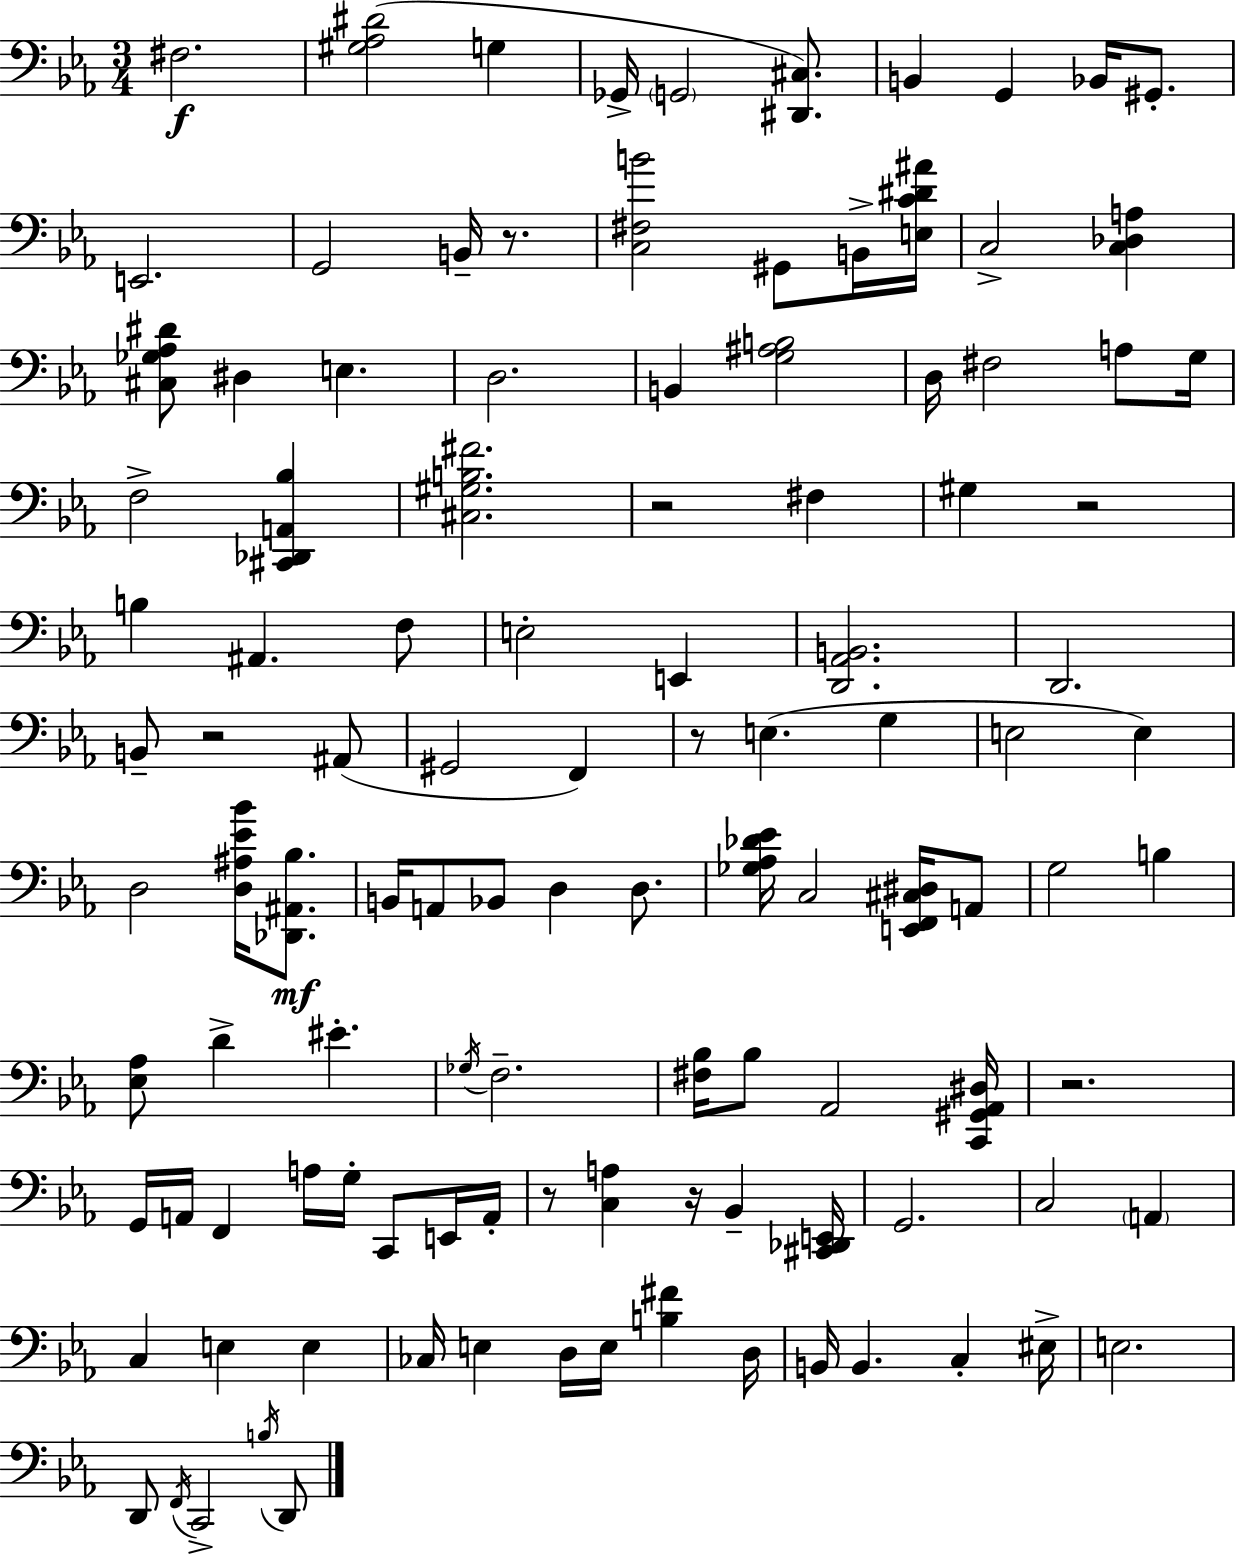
{
  \clef bass
  \numericTimeSignature
  \time 3/4
  \key ees \major
  fis2.\f | <gis aes dis'>2( g4 | ges,16-> \parenthesize g,2 <dis, cis>8.) | b,4 g,4 bes,16 gis,8.-. | \break e,2. | g,2 b,16-- r8. | <c fis b'>2 gis,8 b,16-> <e c' dis' ais'>16 | c2-> <c des a>4 | \break <cis ges aes dis'>8 dis4 e4. | d2. | b,4 <g ais b>2 | d16 fis2 a8 g16 | \break f2-> <cis, des, a, bes>4 | <cis gis b fis'>2. | r2 fis4 | gis4 r2 | \break b4 ais,4. f8 | e2-. e,4 | <d, aes, b,>2. | d,2. | \break b,8-- r2 ais,8( | gis,2 f,4) | r8 e4.( g4 | e2 e4) | \break d2 <d ais ees' bes'>16 <des, ais, bes>8.\mf | b,16 a,8 bes,8 d4 d8. | <ges aes des' ees'>16 c2 <e, f, cis dis>16 a,8 | g2 b4 | \break <ees aes>8 d'4-> eis'4.-. | \acciaccatura { ges16 } f2.-- | <fis bes>16 bes8 aes,2 <c, gis, aes, dis>16 | r2. | \break g,16 a,16 f,4 a16 g16-. c,8 e,16 a,16-. | r8 <c a>4 r16 bes,4-- <cis, des, e,>16 | g,2. | c2 \parenthesize a,4 | \break c4 e4 e4 | ces16 e4 d16 e16 <b fis'>4 d16 | b,16 b,4. c4-. eis16-> | e2. | \break d,8 \acciaccatura { f,16 } c,2-> \acciaccatura { b16 } d,8 | \bar "|."
}